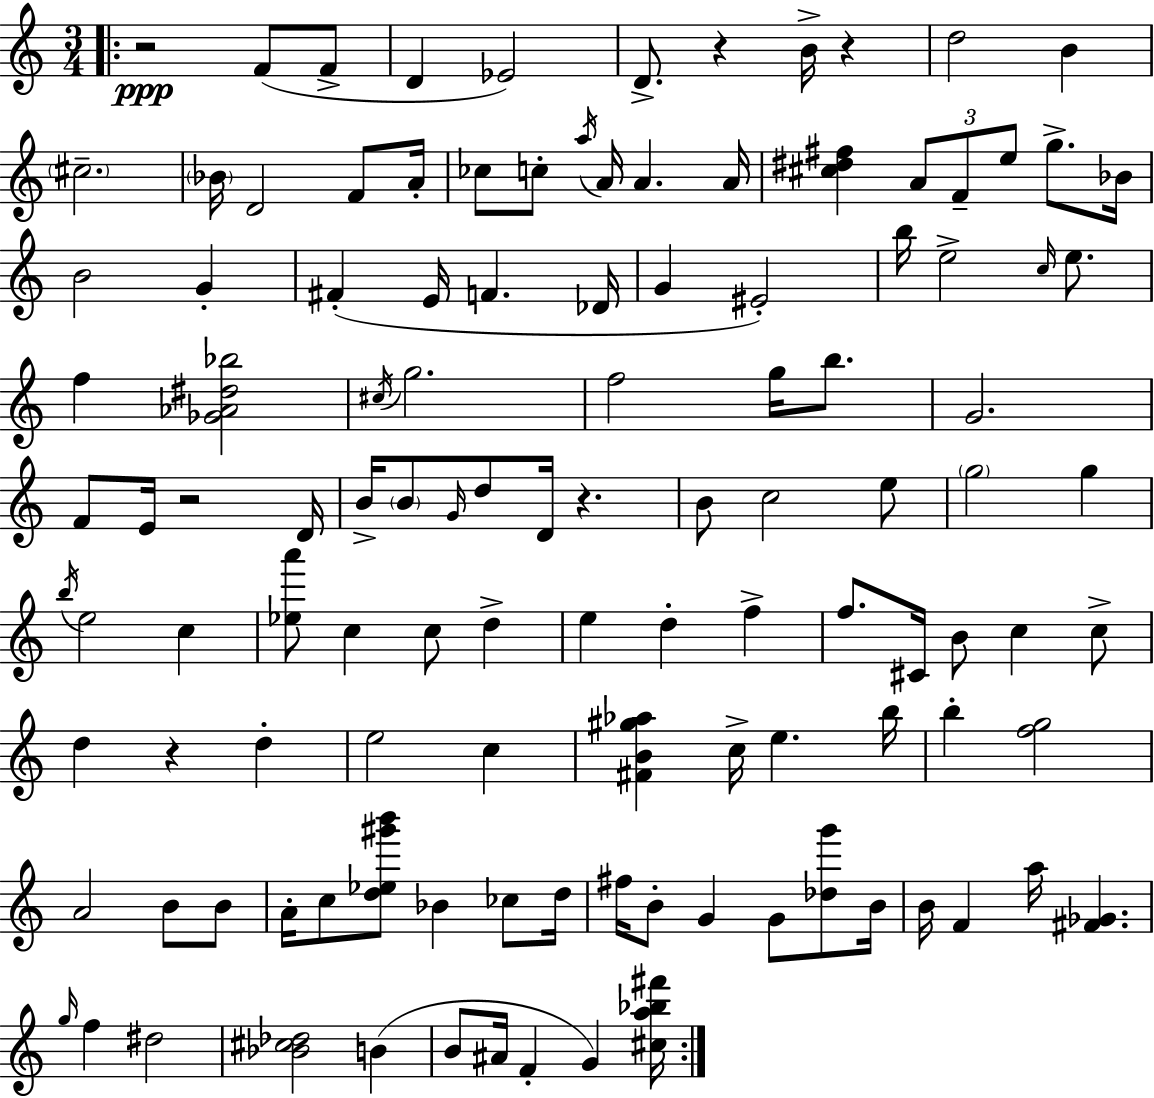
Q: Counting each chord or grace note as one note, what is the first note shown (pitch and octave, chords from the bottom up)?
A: F4